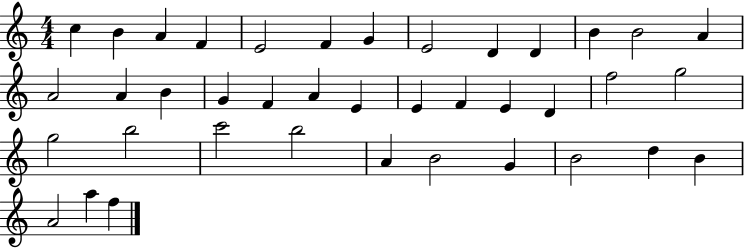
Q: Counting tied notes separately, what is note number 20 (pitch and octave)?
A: E4